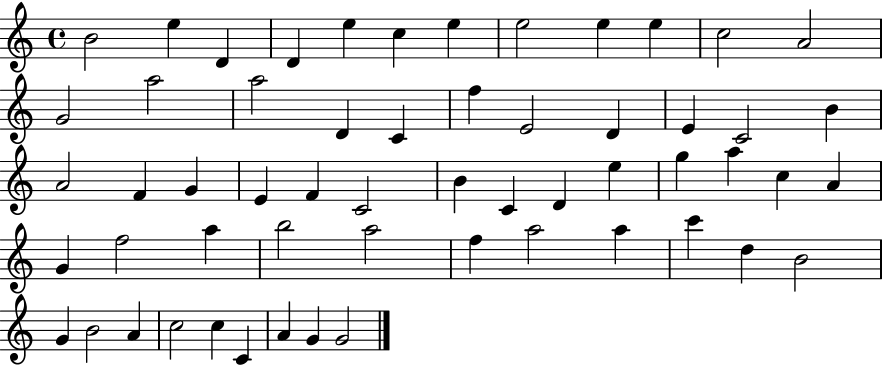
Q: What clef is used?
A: treble